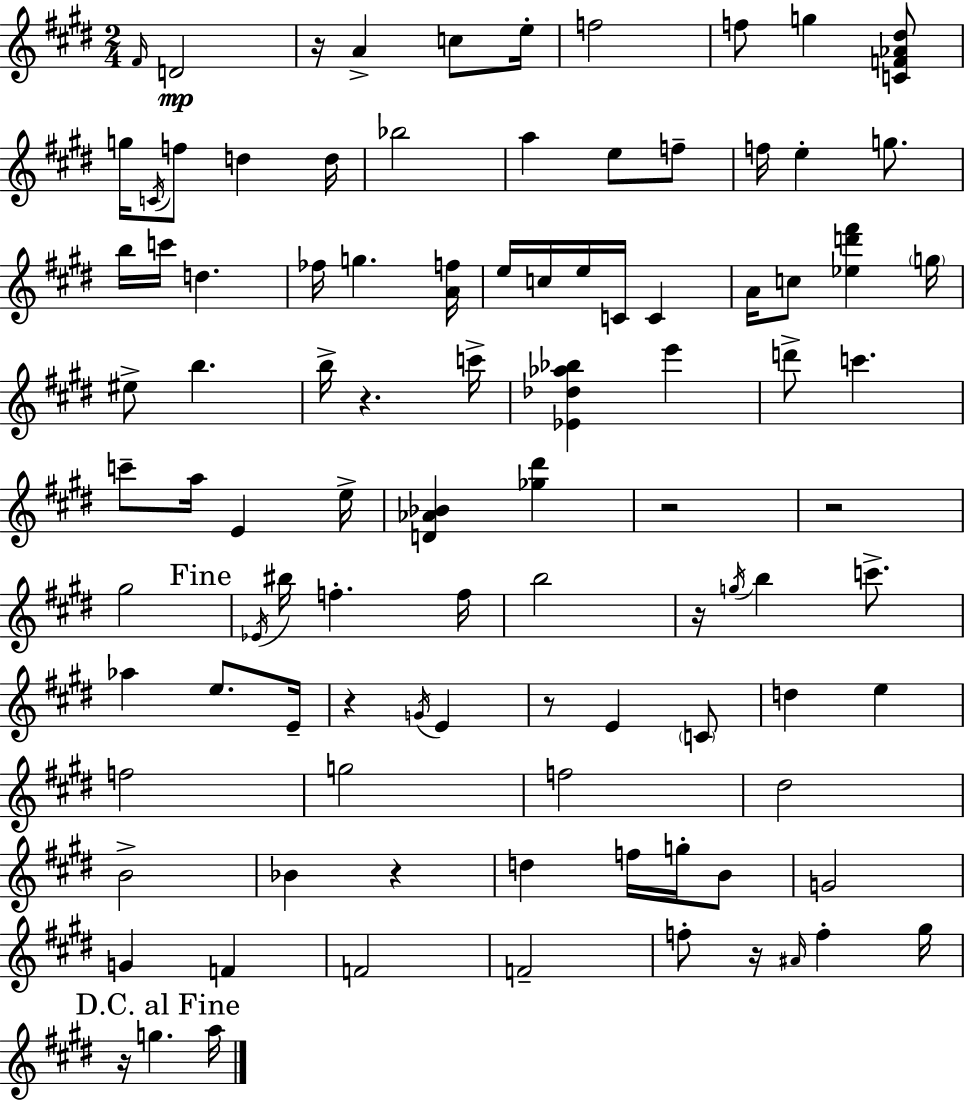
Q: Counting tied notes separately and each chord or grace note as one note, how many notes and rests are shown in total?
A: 99